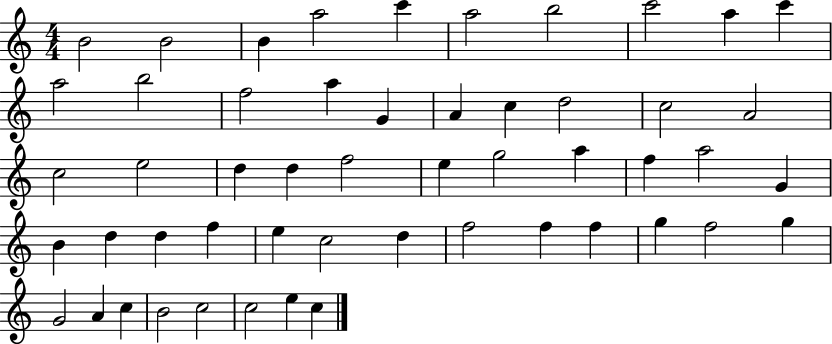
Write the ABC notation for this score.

X:1
T:
M:4/4
L:1/8
K:C
B4 B4 | B2 a4 c'2 | a4 b4 | c'4 a2 c'2 |
a4 b4 | f4 a2 G2 | A2 c2 d4 | c4 A4 |
c4 e4 | d2 d2 f4 | e2 g4 a2 | f2 a4 G2 |
B2 d2 d2 f2 | e2 c4 d2 | f4 f2 f2 | g2 f4 g2 |
G4 A2 c2 | B4 c4 | c4 e2 c2 |]